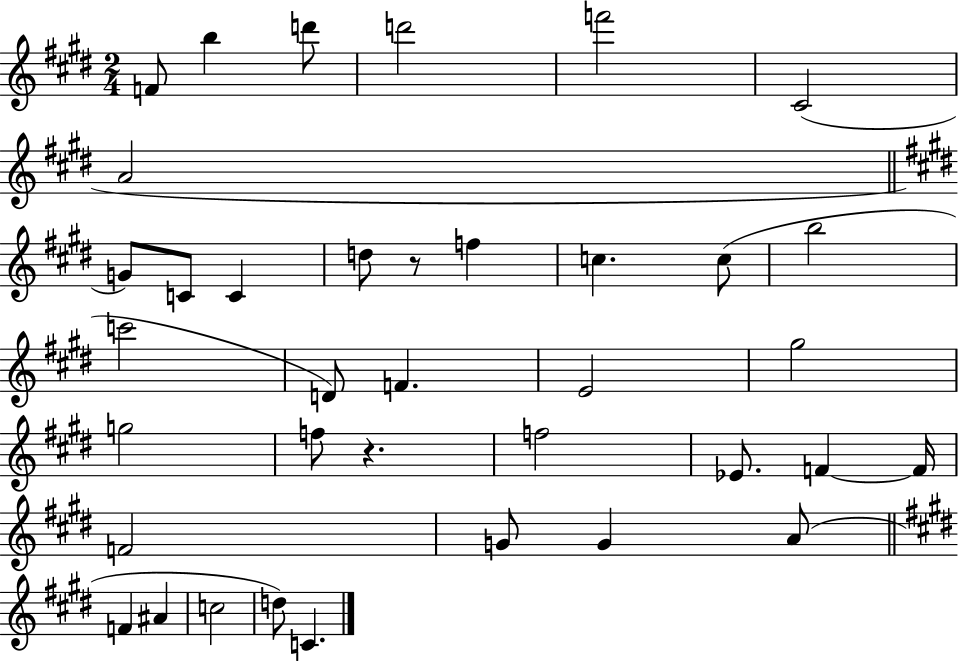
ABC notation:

X:1
T:
M:2/4
L:1/8
K:E
=F b2 =d' | =d'4 | =f'4 | (C4 |
A4 ||
K:E
=G) =C =C2 | =d z =f2 | =c3 (=c | b4 |
=c'4 | =D) =F3 | E4 | g4 |
=g4 | =f z3 | =f4 | _E3/2 =F2- =F/2 |
=F4 | =G =G2 (A ||
K:E
=F2 ^A2 | =c4 | =d) =C3 |]